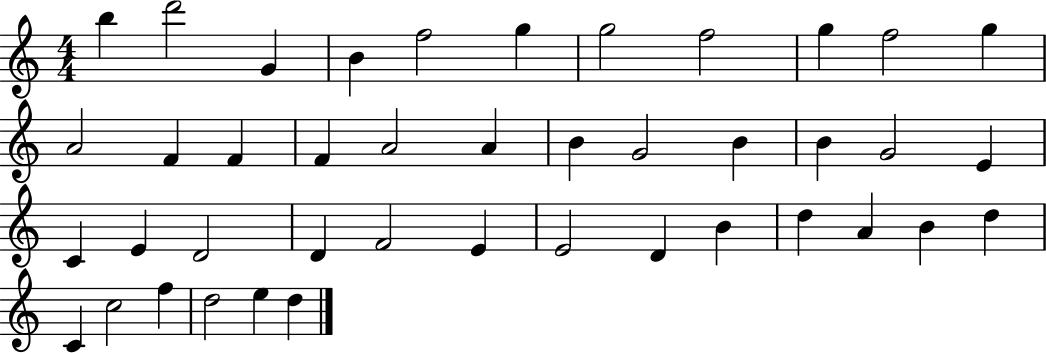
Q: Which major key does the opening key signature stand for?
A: C major